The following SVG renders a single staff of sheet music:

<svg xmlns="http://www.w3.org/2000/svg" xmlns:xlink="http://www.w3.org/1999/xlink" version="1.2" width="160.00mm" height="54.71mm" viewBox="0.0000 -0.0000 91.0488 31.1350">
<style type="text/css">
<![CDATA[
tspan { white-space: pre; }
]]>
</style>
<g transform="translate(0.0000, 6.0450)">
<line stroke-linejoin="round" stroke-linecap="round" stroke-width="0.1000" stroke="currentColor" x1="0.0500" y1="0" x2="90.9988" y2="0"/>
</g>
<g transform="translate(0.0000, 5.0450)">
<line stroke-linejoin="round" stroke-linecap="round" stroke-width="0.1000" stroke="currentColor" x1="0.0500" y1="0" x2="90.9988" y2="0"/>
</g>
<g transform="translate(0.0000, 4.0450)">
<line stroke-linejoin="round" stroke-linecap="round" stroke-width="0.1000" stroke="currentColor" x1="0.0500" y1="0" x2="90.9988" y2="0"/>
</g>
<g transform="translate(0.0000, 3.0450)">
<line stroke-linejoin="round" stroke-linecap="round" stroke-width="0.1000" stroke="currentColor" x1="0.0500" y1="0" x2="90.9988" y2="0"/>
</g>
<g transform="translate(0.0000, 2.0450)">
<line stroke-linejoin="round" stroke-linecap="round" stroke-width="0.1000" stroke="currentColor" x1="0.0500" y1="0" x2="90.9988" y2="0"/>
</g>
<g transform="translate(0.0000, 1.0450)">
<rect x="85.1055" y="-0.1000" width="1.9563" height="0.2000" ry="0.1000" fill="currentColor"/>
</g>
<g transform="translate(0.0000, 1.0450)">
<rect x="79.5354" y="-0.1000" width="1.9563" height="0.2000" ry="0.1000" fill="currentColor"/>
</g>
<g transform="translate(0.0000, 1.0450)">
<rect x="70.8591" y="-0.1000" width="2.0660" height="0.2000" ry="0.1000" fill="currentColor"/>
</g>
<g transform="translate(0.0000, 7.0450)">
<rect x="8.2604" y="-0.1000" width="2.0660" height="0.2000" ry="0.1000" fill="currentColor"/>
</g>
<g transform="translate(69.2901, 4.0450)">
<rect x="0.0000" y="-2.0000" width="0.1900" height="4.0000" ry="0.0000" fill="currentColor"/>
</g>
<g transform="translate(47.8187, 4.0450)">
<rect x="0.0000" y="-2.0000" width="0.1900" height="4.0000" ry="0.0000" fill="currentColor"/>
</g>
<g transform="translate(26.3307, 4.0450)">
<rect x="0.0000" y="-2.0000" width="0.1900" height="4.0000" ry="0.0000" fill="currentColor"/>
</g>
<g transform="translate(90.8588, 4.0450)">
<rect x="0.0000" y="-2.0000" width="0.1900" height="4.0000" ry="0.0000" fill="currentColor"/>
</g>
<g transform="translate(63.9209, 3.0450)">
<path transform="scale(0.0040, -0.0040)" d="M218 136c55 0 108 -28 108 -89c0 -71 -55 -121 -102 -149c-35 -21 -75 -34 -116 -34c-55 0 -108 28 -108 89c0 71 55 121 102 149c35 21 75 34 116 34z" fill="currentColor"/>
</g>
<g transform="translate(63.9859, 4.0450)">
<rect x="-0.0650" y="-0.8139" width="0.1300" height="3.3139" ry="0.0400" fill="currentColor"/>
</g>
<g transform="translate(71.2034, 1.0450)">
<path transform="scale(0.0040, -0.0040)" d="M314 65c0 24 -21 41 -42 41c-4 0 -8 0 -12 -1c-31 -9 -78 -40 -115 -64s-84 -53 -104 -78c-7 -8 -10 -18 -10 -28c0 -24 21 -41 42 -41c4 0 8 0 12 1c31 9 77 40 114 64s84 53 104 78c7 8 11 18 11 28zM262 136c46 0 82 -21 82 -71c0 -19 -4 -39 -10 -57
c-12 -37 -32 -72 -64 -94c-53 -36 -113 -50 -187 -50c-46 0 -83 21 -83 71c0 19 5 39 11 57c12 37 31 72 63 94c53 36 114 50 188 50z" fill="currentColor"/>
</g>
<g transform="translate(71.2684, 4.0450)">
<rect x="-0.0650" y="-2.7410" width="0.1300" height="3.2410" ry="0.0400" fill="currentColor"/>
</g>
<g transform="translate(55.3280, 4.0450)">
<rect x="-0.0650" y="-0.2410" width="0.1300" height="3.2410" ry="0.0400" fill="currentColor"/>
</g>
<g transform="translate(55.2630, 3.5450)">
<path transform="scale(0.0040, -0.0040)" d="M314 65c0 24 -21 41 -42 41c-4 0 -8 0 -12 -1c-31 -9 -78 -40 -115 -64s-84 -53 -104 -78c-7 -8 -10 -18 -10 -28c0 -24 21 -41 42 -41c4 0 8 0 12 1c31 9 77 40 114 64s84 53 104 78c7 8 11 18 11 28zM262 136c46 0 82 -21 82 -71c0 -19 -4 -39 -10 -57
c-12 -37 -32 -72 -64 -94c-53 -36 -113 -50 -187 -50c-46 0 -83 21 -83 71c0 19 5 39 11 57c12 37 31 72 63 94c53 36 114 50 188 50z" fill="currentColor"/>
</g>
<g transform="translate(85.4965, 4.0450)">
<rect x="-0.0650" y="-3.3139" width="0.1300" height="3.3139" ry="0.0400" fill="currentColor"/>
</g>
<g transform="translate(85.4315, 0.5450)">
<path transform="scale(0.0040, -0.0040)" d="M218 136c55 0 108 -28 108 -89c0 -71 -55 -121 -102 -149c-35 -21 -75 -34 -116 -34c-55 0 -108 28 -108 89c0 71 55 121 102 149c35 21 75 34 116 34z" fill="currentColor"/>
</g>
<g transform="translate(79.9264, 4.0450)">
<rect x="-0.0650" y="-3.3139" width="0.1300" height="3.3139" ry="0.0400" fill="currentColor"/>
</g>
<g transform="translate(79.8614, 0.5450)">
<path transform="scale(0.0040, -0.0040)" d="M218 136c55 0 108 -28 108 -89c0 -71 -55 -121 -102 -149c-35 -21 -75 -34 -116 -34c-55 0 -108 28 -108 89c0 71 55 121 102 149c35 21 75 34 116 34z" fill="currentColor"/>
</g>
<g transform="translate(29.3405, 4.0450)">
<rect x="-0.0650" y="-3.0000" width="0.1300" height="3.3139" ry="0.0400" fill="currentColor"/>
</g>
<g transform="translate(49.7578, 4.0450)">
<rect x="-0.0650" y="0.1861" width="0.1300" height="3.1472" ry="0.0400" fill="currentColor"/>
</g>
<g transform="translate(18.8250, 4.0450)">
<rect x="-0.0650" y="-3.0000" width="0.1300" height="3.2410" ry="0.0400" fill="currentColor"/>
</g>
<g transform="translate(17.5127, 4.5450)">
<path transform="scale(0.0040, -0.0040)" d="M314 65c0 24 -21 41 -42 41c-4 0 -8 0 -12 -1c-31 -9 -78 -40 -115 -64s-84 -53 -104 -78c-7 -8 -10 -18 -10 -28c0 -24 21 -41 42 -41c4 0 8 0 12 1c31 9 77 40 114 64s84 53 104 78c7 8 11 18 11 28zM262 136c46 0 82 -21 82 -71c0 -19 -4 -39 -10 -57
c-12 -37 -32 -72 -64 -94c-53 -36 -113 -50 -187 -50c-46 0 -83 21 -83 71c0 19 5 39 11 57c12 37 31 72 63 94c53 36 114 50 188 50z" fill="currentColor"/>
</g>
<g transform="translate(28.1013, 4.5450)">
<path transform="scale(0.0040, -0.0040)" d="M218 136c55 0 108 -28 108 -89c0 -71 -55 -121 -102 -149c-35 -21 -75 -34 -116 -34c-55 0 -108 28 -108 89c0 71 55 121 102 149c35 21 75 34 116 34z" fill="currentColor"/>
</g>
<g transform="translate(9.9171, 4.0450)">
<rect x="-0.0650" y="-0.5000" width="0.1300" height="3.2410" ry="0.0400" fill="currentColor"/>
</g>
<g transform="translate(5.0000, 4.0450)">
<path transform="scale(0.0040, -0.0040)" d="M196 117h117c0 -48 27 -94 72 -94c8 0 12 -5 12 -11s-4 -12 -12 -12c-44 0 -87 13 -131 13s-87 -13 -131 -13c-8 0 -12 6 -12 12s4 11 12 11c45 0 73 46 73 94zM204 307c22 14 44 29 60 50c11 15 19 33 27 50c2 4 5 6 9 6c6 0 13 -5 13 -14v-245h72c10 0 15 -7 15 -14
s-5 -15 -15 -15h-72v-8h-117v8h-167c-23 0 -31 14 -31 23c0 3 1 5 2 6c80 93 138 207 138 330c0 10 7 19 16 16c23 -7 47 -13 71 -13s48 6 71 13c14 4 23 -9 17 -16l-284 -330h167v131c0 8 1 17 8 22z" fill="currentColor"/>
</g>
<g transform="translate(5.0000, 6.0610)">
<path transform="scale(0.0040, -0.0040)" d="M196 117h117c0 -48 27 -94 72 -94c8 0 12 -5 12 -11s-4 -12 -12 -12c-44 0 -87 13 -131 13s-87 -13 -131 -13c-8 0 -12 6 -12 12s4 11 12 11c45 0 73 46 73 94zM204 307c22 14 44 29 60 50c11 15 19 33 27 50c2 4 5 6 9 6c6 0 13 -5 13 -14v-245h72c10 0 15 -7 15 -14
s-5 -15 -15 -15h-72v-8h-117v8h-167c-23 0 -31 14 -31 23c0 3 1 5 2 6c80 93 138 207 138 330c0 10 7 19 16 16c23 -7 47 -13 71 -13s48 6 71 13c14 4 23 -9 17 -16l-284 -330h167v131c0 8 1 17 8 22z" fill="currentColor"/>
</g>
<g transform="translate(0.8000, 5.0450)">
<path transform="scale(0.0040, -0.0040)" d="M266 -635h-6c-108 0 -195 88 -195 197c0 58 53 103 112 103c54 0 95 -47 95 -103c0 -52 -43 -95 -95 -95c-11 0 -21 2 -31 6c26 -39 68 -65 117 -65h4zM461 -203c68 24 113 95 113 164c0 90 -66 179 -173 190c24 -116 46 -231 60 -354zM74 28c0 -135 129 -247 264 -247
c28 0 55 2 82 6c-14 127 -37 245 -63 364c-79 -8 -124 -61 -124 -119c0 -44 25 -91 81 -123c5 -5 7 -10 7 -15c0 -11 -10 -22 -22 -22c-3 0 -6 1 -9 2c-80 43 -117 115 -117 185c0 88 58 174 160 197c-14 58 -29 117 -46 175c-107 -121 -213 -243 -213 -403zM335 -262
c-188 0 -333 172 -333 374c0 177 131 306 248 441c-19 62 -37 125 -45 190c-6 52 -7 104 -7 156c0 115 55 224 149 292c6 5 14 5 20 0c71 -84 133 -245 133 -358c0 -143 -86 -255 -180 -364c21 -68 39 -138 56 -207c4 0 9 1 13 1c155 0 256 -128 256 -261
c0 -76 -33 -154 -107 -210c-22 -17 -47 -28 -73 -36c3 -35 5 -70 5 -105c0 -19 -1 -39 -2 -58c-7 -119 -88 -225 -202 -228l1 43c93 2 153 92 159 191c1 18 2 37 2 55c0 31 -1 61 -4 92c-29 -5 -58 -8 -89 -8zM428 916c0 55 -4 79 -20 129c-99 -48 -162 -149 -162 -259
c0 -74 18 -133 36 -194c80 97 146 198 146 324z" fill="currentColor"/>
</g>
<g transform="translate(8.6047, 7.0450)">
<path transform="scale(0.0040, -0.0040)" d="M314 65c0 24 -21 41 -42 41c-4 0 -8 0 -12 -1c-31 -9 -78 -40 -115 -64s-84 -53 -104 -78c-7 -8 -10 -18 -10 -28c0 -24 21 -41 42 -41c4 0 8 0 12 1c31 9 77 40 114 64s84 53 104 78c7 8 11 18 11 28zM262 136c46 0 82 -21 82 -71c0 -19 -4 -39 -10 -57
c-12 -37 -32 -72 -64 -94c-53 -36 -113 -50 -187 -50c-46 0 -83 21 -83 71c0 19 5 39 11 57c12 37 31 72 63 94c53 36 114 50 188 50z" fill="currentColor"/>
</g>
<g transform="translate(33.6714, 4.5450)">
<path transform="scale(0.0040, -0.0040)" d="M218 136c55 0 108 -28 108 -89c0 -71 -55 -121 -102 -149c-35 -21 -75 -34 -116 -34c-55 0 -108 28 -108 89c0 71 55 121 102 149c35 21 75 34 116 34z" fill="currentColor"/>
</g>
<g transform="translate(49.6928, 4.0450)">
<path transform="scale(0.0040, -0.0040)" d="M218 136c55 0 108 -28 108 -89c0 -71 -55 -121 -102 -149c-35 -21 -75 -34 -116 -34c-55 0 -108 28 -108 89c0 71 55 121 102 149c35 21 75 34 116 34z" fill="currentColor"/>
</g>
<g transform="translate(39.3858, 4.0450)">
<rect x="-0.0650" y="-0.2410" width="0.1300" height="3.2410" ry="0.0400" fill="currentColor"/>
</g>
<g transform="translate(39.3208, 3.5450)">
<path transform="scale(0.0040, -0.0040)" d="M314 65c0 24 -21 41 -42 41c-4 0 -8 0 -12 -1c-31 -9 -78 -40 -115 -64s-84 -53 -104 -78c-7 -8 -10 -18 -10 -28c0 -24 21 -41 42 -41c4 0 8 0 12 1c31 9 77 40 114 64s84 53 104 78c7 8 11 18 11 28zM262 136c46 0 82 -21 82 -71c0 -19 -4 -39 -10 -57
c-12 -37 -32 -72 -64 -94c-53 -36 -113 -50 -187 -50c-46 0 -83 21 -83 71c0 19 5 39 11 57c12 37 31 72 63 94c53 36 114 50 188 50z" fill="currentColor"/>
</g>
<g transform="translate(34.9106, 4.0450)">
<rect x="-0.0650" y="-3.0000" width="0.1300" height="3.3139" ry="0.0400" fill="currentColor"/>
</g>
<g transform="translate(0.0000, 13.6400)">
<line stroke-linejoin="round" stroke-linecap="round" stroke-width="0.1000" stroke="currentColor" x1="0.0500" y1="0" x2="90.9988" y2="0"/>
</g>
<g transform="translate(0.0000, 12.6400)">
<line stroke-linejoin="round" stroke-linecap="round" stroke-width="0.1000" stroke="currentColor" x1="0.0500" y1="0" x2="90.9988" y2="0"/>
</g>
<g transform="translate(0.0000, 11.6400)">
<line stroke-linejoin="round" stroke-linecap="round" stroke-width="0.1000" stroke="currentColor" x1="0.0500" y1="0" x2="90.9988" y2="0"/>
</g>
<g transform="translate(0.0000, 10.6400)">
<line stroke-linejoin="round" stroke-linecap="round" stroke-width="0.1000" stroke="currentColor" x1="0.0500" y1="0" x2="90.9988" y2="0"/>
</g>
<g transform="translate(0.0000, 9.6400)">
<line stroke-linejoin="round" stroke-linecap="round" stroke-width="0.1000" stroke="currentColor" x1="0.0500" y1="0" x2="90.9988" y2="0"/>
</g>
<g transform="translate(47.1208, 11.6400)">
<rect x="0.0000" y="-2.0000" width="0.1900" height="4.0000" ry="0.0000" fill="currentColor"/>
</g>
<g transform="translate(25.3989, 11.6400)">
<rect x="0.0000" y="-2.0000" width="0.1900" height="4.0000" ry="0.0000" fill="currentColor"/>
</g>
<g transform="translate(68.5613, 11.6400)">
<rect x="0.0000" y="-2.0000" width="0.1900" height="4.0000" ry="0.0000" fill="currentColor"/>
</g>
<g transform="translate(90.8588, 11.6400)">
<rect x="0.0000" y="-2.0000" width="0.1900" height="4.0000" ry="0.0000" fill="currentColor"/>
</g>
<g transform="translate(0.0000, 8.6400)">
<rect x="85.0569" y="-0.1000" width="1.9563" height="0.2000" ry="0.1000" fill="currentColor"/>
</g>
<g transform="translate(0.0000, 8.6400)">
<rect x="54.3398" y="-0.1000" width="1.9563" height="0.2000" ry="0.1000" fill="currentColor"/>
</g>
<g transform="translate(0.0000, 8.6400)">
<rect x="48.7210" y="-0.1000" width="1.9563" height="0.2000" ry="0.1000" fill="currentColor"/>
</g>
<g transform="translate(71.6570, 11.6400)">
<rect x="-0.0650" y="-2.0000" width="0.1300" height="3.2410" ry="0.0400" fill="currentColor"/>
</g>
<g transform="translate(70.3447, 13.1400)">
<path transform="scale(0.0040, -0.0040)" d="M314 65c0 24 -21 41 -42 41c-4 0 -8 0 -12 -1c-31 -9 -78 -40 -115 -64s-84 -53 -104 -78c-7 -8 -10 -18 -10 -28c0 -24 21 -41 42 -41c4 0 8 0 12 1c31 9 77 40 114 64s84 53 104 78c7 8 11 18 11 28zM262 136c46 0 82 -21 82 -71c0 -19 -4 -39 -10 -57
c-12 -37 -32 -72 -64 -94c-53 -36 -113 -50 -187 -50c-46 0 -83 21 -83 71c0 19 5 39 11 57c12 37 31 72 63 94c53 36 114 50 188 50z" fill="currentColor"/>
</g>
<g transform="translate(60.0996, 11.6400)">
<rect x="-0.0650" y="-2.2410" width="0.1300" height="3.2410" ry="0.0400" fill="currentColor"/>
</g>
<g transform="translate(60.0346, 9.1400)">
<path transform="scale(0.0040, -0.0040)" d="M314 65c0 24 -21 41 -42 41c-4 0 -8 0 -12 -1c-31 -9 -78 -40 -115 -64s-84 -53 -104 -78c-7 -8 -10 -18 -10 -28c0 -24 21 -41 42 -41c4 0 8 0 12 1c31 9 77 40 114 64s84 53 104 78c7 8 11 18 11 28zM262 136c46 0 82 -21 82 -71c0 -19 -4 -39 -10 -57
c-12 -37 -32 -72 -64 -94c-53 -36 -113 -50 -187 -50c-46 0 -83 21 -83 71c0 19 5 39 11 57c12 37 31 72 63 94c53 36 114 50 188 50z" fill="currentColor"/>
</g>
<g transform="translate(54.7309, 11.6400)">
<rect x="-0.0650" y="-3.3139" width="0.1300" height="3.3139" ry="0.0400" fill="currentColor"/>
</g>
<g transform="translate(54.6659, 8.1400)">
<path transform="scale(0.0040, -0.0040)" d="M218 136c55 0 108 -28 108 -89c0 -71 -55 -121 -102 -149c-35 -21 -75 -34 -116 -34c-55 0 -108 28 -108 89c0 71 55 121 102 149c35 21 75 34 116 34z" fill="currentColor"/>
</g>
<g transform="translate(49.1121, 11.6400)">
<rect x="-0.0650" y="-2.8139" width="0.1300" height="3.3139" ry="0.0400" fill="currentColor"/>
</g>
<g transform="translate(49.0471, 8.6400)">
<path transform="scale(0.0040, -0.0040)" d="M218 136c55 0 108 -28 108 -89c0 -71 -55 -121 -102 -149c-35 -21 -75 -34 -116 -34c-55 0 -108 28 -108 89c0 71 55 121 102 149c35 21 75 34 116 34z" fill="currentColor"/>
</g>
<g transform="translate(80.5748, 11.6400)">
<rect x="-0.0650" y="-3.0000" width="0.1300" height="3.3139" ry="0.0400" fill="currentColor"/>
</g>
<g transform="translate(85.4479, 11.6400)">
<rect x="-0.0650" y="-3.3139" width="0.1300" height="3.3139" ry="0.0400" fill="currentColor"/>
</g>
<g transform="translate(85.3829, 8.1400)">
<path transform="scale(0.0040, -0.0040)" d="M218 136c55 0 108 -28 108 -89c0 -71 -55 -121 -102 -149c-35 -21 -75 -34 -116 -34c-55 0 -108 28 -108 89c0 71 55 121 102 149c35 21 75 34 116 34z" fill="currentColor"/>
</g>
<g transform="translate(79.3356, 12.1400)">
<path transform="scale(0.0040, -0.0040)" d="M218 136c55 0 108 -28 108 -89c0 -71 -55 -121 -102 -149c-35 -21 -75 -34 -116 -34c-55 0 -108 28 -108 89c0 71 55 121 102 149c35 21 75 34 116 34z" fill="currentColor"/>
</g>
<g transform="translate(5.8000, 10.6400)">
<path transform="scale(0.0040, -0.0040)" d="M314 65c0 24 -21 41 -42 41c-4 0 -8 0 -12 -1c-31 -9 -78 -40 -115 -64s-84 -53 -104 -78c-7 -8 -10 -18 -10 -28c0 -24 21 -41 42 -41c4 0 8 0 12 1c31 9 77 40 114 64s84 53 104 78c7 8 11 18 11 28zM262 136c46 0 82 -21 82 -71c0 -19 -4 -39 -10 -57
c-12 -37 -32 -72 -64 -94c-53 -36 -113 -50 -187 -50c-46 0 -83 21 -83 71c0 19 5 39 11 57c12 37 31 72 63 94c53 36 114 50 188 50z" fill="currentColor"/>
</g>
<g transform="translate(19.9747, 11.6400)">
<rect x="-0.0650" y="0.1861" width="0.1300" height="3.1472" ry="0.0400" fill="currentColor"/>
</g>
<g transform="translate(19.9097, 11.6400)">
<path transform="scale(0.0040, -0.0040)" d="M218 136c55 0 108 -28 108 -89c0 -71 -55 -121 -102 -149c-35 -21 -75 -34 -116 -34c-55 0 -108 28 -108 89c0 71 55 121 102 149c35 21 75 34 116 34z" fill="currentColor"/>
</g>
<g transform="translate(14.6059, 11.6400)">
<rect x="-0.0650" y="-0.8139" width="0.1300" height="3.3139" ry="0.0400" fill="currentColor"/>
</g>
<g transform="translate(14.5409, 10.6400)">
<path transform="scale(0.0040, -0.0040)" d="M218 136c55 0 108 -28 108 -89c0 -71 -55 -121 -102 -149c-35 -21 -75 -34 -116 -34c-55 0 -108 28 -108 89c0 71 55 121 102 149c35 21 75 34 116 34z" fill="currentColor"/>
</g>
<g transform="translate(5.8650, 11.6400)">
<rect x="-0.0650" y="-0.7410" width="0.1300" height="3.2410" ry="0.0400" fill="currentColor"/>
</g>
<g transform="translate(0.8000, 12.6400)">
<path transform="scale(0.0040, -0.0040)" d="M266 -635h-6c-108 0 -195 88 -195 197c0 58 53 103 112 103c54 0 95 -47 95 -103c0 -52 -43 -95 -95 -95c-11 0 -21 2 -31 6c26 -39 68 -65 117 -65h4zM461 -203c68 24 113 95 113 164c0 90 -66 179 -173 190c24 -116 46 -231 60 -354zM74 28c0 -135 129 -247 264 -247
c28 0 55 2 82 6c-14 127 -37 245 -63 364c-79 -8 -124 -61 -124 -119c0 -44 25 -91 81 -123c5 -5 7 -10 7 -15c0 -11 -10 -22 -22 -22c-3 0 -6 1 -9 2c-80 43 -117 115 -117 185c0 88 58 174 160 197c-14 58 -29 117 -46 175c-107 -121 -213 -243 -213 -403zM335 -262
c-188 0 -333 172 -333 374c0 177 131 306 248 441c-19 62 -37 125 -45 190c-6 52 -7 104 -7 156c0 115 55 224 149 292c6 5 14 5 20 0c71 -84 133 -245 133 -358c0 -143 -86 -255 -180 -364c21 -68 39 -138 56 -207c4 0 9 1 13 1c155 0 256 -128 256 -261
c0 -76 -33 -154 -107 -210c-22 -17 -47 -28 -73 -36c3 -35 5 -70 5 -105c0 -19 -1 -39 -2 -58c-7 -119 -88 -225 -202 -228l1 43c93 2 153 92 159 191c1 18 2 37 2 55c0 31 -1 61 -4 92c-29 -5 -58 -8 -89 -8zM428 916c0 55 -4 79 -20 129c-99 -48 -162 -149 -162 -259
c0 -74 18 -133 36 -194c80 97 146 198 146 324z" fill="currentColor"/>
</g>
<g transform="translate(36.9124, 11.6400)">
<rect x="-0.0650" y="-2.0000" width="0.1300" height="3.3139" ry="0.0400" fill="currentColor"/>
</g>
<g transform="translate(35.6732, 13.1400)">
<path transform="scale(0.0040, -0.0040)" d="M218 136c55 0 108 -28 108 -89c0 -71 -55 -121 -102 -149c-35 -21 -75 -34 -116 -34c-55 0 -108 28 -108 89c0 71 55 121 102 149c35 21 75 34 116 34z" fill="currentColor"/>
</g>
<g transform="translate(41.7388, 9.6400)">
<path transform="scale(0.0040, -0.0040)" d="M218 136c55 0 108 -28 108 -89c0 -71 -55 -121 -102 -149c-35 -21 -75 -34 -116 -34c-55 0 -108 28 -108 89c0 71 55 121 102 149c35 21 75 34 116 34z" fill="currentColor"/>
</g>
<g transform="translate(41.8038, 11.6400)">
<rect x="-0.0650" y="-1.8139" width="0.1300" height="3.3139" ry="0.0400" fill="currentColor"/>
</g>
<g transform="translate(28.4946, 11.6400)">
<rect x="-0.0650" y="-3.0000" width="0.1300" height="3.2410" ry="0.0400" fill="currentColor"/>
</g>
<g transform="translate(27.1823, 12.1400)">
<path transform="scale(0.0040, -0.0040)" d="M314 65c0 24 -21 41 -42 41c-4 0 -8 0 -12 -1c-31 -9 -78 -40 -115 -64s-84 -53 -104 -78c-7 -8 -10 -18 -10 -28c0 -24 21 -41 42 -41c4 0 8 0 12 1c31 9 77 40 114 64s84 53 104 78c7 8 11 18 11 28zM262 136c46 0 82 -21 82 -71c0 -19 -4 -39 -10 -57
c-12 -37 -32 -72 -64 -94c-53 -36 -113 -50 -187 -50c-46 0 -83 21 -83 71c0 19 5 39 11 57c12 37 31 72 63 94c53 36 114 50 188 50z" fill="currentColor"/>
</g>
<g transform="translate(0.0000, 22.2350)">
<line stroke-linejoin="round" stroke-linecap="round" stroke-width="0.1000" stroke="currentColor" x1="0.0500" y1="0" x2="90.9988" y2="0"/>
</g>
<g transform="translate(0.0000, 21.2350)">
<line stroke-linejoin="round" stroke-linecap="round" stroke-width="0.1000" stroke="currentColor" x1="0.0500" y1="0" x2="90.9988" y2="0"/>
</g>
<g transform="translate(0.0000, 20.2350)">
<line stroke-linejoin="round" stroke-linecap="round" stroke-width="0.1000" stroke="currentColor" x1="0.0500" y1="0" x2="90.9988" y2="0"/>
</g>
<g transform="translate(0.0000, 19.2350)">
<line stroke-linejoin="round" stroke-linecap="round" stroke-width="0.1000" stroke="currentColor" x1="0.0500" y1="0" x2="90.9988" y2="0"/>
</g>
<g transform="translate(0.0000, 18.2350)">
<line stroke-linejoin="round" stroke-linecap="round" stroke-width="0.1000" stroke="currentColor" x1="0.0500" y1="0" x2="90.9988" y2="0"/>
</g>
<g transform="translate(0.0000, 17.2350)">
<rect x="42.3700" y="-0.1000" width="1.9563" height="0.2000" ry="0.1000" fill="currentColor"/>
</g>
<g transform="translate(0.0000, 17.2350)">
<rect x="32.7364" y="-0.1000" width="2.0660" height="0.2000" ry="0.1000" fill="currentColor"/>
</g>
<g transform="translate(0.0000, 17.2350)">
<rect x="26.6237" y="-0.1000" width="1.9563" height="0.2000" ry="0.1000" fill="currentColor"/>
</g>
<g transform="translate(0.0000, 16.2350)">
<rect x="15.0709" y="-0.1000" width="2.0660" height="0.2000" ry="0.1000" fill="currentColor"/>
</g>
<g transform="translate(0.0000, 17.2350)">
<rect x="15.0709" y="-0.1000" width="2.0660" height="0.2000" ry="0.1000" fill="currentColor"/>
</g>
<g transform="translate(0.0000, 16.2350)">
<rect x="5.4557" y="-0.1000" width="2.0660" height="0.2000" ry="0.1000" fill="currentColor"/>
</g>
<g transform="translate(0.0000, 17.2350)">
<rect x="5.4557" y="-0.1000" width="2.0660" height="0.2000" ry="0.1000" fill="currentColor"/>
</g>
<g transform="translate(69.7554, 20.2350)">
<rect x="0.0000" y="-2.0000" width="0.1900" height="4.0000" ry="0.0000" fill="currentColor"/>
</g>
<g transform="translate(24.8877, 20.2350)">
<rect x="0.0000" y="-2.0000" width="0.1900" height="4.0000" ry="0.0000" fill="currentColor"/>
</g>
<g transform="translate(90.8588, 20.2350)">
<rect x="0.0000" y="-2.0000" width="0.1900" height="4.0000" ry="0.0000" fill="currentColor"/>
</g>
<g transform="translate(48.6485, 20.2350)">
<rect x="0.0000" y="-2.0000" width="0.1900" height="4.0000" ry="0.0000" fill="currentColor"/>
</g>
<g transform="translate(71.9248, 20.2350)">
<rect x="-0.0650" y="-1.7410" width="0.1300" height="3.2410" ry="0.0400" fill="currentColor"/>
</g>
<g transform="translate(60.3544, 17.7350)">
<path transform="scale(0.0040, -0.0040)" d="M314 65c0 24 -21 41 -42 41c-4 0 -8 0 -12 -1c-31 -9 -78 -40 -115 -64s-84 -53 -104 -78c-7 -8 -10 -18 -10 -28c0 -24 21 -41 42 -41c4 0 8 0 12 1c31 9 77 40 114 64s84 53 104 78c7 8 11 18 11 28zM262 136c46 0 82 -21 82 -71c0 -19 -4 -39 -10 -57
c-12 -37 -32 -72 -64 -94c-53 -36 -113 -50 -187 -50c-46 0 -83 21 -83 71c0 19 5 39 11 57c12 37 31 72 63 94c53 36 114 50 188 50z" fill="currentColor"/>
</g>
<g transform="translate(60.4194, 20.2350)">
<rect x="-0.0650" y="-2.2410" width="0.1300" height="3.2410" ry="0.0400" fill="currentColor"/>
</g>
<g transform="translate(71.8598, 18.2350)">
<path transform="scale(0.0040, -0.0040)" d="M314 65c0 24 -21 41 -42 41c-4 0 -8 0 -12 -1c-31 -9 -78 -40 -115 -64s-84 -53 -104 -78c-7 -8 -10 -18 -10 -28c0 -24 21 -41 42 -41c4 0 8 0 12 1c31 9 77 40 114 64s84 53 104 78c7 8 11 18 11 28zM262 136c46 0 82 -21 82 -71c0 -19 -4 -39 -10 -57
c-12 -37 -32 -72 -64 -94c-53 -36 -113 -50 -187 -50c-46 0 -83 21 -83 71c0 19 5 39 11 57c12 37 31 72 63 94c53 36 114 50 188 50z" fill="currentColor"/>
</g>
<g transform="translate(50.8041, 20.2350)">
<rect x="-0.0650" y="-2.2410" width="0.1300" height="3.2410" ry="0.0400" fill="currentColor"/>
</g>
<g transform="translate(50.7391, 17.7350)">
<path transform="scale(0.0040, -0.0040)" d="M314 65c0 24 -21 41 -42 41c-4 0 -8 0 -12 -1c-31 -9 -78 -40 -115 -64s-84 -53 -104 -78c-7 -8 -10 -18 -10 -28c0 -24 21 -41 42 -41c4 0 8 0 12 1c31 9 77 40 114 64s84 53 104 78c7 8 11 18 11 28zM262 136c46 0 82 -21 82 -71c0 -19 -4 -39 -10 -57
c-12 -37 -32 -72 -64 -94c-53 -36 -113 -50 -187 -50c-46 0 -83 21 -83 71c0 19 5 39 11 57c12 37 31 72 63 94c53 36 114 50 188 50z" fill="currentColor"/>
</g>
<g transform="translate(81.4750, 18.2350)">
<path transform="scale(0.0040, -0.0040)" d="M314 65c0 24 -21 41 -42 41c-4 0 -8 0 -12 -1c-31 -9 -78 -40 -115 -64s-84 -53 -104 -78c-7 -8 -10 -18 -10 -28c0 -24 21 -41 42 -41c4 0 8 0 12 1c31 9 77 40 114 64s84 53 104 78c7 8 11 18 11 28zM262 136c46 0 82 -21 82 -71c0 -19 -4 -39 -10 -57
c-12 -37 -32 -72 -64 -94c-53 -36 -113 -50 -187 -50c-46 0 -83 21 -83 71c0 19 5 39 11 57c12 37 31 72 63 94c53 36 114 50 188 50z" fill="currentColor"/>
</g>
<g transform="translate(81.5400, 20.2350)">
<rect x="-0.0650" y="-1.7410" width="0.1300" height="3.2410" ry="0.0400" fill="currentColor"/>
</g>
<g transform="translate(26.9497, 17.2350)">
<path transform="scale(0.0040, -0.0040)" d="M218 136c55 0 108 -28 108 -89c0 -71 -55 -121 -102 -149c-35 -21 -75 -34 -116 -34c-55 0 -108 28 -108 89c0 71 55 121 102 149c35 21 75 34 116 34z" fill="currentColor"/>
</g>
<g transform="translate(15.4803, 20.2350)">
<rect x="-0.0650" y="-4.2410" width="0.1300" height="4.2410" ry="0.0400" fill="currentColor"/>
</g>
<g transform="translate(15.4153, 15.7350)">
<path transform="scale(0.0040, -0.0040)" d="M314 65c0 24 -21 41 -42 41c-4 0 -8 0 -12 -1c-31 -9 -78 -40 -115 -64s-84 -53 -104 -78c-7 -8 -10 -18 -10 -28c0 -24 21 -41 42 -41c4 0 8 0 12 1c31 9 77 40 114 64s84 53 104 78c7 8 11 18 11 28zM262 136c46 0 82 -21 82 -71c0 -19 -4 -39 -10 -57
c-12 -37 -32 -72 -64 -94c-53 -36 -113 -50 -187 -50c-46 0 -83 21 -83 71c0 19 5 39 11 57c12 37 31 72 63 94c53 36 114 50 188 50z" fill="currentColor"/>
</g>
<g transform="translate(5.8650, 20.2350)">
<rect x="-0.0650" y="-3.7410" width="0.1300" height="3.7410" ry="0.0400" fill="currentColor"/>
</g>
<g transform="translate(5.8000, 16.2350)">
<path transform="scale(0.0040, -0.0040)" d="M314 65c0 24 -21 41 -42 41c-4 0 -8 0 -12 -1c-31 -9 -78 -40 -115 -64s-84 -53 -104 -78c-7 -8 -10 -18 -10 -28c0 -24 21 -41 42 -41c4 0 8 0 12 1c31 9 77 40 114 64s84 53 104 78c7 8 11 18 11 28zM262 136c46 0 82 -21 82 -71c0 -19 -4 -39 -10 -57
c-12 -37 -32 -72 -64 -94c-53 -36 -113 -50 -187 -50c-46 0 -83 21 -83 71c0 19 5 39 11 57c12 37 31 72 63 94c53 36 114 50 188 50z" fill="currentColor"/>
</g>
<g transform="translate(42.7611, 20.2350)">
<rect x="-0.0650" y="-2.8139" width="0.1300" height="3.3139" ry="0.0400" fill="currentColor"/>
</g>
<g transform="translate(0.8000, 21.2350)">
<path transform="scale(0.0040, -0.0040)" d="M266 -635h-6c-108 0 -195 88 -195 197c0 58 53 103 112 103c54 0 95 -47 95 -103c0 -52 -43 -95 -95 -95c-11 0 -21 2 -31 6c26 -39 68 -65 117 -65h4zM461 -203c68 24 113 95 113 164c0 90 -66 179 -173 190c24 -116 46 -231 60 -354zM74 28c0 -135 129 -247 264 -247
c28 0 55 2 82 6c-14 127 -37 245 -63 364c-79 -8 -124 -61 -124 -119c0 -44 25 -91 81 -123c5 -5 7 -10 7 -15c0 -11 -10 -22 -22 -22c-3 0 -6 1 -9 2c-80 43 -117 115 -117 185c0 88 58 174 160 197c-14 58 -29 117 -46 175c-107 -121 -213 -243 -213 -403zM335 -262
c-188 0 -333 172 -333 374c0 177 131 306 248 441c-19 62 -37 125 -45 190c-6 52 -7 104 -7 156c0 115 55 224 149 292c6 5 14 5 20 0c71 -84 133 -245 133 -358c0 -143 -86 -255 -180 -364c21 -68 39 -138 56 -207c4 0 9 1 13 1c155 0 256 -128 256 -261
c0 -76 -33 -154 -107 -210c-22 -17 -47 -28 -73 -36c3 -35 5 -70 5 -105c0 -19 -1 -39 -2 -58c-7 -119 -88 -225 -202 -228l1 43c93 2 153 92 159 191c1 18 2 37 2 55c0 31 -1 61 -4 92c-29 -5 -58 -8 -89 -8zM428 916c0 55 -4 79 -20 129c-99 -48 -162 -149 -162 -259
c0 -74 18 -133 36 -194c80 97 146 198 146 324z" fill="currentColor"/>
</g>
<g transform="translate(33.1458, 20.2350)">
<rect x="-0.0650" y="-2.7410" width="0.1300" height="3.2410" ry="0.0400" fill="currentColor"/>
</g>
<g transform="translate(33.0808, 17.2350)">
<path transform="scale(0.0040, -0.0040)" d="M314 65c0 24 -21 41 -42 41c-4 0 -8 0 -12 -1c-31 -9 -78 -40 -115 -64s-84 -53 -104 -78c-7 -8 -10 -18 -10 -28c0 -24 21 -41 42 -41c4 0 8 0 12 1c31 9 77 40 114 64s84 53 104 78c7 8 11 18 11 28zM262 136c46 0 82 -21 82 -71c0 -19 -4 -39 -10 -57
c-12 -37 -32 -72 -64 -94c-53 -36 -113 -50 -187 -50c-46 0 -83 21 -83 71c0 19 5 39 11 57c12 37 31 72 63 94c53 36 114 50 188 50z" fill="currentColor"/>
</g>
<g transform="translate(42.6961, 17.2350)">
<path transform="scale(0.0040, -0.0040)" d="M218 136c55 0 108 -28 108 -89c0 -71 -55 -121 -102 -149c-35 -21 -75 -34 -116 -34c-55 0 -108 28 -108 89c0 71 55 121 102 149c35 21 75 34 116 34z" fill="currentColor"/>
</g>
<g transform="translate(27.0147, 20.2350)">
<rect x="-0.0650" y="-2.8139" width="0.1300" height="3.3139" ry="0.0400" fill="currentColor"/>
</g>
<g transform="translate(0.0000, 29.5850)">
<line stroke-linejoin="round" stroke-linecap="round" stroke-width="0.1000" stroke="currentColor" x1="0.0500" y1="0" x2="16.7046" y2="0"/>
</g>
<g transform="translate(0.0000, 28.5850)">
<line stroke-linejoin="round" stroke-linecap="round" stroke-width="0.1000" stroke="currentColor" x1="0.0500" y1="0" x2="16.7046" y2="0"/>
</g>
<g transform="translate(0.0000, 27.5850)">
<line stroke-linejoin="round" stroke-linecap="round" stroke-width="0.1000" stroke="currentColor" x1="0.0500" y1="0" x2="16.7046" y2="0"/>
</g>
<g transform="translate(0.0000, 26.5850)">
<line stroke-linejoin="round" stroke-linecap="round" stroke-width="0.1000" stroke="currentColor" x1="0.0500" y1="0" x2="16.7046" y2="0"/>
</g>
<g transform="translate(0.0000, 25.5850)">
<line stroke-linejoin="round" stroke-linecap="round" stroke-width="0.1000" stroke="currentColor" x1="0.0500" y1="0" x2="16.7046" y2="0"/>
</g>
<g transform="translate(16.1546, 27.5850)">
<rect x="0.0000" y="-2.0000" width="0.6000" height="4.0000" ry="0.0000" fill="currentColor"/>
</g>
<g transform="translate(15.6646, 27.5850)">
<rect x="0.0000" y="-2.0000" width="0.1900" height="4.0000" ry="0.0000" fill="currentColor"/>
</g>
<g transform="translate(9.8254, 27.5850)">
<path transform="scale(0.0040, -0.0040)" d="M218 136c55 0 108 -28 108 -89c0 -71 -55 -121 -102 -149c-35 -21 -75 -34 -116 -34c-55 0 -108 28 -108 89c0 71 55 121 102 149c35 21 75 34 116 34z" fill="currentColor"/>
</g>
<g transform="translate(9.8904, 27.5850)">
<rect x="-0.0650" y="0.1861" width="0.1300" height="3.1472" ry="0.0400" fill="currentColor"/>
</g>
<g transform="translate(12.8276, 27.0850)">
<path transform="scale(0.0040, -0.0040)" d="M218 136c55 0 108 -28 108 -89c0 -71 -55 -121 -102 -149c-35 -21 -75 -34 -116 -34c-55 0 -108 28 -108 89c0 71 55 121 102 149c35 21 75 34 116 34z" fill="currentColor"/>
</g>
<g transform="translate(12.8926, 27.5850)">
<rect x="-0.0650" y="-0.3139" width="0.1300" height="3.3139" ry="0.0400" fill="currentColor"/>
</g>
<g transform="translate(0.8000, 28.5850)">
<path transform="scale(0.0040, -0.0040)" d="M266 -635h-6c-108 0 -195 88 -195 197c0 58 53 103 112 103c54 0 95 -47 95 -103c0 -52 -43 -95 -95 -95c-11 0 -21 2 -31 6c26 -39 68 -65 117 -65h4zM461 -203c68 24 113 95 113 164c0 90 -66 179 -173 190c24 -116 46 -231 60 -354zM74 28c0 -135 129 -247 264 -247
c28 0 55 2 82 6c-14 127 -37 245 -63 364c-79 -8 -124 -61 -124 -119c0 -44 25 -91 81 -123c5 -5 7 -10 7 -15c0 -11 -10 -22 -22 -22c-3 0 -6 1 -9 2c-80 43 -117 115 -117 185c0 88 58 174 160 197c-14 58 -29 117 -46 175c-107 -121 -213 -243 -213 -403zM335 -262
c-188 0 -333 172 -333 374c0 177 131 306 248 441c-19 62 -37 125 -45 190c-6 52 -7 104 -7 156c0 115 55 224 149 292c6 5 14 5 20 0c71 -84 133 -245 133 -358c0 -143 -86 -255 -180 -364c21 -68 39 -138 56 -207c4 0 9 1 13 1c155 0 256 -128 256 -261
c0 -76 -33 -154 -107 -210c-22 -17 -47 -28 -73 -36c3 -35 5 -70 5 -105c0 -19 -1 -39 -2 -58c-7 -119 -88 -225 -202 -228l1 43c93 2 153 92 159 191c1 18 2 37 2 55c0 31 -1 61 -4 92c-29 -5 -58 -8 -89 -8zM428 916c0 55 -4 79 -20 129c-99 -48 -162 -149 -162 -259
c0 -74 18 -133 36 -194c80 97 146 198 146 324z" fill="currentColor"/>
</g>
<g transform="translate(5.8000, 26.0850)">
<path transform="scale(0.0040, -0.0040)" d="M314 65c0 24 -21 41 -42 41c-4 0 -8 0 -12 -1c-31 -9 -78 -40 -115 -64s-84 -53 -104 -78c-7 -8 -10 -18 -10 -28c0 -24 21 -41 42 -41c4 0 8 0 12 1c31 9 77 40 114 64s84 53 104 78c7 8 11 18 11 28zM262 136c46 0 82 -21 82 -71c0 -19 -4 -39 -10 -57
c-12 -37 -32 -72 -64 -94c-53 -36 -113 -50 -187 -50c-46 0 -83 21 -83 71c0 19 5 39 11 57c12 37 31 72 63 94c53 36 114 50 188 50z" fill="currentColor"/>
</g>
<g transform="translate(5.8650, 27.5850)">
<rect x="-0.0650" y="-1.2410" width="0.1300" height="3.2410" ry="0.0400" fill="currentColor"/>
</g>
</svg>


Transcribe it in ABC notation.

X:1
T:
M:4/4
L:1/8
K:C
C4 A4 | A2 A2 c4 | B2 c4 d2 | a4 b2 b2 |
d4 d2 B2 | A4 F2 f2 | a2 b2 g4 | F4 A2 b2 |
c'4 d'4 | a2 a4 a2 | g4 g4 | f4 f4 |
e4 B2 c2 |]